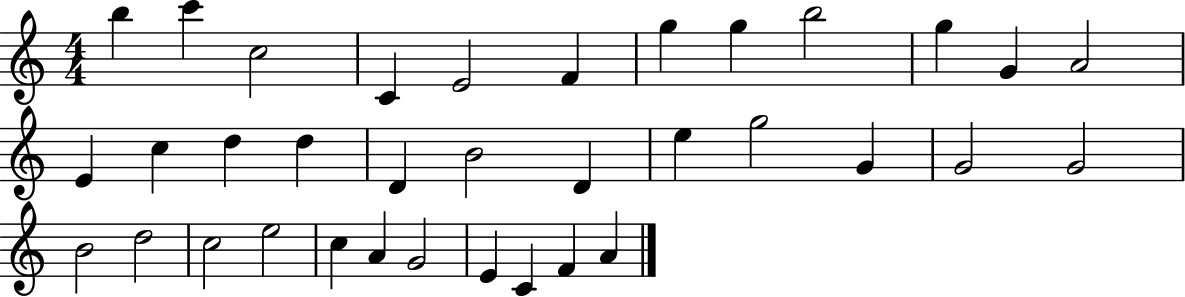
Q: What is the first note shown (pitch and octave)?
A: B5